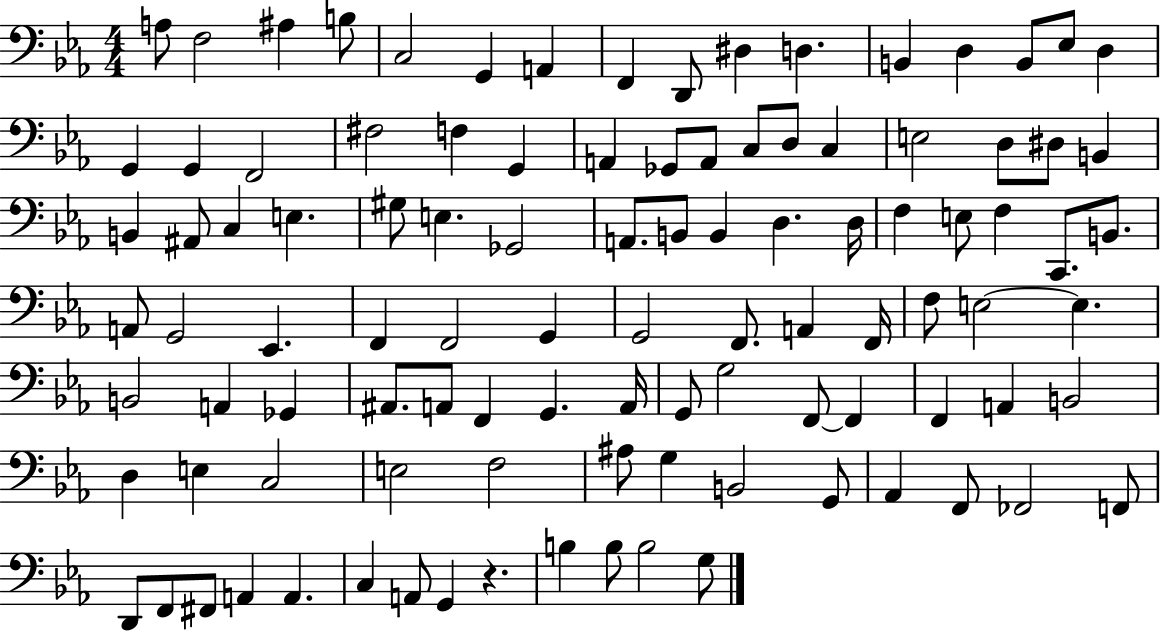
A3/e F3/h A#3/q B3/e C3/h G2/q A2/q F2/q D2/e D#3/q D3/q. B2/q D3/q B2/e Eb3/e D3/q G2/q G2/q F2/h F#3/h F3/q G2/q A2/q Gb2/e A2/e C3/e D3/e C3/q E3/h D3/e D#3/e B2/q B2/q A#2/e C3/q E3/q. G#3/e E3/q. Gb2/h A2/e. B2/e B2/q D3/q. D3/s F3/q E3/e F3/q C2/e. B2/e. A2/e G2/h Eb2/q. F2/q F2/h G2/q G2/h F2/e. A2/q F2/s F3/e E3/h E3/q. B2/h A2/q Gb2/q A#2/e. A2/e F2/q G2/q. A2/s G2/e G3/h F2/e F2/q F2/q A2/q B2/h D3/q E3/q C3/h E3/h F3/h A#3/e G3/q B2/h G2/e Ab2/q F2/e Fb2/h F2/e D2/e F2/e F#2/e A2/q A2/q. C3/q A2/e G2/q R/q. B3/q B3/e B3/h G3/e